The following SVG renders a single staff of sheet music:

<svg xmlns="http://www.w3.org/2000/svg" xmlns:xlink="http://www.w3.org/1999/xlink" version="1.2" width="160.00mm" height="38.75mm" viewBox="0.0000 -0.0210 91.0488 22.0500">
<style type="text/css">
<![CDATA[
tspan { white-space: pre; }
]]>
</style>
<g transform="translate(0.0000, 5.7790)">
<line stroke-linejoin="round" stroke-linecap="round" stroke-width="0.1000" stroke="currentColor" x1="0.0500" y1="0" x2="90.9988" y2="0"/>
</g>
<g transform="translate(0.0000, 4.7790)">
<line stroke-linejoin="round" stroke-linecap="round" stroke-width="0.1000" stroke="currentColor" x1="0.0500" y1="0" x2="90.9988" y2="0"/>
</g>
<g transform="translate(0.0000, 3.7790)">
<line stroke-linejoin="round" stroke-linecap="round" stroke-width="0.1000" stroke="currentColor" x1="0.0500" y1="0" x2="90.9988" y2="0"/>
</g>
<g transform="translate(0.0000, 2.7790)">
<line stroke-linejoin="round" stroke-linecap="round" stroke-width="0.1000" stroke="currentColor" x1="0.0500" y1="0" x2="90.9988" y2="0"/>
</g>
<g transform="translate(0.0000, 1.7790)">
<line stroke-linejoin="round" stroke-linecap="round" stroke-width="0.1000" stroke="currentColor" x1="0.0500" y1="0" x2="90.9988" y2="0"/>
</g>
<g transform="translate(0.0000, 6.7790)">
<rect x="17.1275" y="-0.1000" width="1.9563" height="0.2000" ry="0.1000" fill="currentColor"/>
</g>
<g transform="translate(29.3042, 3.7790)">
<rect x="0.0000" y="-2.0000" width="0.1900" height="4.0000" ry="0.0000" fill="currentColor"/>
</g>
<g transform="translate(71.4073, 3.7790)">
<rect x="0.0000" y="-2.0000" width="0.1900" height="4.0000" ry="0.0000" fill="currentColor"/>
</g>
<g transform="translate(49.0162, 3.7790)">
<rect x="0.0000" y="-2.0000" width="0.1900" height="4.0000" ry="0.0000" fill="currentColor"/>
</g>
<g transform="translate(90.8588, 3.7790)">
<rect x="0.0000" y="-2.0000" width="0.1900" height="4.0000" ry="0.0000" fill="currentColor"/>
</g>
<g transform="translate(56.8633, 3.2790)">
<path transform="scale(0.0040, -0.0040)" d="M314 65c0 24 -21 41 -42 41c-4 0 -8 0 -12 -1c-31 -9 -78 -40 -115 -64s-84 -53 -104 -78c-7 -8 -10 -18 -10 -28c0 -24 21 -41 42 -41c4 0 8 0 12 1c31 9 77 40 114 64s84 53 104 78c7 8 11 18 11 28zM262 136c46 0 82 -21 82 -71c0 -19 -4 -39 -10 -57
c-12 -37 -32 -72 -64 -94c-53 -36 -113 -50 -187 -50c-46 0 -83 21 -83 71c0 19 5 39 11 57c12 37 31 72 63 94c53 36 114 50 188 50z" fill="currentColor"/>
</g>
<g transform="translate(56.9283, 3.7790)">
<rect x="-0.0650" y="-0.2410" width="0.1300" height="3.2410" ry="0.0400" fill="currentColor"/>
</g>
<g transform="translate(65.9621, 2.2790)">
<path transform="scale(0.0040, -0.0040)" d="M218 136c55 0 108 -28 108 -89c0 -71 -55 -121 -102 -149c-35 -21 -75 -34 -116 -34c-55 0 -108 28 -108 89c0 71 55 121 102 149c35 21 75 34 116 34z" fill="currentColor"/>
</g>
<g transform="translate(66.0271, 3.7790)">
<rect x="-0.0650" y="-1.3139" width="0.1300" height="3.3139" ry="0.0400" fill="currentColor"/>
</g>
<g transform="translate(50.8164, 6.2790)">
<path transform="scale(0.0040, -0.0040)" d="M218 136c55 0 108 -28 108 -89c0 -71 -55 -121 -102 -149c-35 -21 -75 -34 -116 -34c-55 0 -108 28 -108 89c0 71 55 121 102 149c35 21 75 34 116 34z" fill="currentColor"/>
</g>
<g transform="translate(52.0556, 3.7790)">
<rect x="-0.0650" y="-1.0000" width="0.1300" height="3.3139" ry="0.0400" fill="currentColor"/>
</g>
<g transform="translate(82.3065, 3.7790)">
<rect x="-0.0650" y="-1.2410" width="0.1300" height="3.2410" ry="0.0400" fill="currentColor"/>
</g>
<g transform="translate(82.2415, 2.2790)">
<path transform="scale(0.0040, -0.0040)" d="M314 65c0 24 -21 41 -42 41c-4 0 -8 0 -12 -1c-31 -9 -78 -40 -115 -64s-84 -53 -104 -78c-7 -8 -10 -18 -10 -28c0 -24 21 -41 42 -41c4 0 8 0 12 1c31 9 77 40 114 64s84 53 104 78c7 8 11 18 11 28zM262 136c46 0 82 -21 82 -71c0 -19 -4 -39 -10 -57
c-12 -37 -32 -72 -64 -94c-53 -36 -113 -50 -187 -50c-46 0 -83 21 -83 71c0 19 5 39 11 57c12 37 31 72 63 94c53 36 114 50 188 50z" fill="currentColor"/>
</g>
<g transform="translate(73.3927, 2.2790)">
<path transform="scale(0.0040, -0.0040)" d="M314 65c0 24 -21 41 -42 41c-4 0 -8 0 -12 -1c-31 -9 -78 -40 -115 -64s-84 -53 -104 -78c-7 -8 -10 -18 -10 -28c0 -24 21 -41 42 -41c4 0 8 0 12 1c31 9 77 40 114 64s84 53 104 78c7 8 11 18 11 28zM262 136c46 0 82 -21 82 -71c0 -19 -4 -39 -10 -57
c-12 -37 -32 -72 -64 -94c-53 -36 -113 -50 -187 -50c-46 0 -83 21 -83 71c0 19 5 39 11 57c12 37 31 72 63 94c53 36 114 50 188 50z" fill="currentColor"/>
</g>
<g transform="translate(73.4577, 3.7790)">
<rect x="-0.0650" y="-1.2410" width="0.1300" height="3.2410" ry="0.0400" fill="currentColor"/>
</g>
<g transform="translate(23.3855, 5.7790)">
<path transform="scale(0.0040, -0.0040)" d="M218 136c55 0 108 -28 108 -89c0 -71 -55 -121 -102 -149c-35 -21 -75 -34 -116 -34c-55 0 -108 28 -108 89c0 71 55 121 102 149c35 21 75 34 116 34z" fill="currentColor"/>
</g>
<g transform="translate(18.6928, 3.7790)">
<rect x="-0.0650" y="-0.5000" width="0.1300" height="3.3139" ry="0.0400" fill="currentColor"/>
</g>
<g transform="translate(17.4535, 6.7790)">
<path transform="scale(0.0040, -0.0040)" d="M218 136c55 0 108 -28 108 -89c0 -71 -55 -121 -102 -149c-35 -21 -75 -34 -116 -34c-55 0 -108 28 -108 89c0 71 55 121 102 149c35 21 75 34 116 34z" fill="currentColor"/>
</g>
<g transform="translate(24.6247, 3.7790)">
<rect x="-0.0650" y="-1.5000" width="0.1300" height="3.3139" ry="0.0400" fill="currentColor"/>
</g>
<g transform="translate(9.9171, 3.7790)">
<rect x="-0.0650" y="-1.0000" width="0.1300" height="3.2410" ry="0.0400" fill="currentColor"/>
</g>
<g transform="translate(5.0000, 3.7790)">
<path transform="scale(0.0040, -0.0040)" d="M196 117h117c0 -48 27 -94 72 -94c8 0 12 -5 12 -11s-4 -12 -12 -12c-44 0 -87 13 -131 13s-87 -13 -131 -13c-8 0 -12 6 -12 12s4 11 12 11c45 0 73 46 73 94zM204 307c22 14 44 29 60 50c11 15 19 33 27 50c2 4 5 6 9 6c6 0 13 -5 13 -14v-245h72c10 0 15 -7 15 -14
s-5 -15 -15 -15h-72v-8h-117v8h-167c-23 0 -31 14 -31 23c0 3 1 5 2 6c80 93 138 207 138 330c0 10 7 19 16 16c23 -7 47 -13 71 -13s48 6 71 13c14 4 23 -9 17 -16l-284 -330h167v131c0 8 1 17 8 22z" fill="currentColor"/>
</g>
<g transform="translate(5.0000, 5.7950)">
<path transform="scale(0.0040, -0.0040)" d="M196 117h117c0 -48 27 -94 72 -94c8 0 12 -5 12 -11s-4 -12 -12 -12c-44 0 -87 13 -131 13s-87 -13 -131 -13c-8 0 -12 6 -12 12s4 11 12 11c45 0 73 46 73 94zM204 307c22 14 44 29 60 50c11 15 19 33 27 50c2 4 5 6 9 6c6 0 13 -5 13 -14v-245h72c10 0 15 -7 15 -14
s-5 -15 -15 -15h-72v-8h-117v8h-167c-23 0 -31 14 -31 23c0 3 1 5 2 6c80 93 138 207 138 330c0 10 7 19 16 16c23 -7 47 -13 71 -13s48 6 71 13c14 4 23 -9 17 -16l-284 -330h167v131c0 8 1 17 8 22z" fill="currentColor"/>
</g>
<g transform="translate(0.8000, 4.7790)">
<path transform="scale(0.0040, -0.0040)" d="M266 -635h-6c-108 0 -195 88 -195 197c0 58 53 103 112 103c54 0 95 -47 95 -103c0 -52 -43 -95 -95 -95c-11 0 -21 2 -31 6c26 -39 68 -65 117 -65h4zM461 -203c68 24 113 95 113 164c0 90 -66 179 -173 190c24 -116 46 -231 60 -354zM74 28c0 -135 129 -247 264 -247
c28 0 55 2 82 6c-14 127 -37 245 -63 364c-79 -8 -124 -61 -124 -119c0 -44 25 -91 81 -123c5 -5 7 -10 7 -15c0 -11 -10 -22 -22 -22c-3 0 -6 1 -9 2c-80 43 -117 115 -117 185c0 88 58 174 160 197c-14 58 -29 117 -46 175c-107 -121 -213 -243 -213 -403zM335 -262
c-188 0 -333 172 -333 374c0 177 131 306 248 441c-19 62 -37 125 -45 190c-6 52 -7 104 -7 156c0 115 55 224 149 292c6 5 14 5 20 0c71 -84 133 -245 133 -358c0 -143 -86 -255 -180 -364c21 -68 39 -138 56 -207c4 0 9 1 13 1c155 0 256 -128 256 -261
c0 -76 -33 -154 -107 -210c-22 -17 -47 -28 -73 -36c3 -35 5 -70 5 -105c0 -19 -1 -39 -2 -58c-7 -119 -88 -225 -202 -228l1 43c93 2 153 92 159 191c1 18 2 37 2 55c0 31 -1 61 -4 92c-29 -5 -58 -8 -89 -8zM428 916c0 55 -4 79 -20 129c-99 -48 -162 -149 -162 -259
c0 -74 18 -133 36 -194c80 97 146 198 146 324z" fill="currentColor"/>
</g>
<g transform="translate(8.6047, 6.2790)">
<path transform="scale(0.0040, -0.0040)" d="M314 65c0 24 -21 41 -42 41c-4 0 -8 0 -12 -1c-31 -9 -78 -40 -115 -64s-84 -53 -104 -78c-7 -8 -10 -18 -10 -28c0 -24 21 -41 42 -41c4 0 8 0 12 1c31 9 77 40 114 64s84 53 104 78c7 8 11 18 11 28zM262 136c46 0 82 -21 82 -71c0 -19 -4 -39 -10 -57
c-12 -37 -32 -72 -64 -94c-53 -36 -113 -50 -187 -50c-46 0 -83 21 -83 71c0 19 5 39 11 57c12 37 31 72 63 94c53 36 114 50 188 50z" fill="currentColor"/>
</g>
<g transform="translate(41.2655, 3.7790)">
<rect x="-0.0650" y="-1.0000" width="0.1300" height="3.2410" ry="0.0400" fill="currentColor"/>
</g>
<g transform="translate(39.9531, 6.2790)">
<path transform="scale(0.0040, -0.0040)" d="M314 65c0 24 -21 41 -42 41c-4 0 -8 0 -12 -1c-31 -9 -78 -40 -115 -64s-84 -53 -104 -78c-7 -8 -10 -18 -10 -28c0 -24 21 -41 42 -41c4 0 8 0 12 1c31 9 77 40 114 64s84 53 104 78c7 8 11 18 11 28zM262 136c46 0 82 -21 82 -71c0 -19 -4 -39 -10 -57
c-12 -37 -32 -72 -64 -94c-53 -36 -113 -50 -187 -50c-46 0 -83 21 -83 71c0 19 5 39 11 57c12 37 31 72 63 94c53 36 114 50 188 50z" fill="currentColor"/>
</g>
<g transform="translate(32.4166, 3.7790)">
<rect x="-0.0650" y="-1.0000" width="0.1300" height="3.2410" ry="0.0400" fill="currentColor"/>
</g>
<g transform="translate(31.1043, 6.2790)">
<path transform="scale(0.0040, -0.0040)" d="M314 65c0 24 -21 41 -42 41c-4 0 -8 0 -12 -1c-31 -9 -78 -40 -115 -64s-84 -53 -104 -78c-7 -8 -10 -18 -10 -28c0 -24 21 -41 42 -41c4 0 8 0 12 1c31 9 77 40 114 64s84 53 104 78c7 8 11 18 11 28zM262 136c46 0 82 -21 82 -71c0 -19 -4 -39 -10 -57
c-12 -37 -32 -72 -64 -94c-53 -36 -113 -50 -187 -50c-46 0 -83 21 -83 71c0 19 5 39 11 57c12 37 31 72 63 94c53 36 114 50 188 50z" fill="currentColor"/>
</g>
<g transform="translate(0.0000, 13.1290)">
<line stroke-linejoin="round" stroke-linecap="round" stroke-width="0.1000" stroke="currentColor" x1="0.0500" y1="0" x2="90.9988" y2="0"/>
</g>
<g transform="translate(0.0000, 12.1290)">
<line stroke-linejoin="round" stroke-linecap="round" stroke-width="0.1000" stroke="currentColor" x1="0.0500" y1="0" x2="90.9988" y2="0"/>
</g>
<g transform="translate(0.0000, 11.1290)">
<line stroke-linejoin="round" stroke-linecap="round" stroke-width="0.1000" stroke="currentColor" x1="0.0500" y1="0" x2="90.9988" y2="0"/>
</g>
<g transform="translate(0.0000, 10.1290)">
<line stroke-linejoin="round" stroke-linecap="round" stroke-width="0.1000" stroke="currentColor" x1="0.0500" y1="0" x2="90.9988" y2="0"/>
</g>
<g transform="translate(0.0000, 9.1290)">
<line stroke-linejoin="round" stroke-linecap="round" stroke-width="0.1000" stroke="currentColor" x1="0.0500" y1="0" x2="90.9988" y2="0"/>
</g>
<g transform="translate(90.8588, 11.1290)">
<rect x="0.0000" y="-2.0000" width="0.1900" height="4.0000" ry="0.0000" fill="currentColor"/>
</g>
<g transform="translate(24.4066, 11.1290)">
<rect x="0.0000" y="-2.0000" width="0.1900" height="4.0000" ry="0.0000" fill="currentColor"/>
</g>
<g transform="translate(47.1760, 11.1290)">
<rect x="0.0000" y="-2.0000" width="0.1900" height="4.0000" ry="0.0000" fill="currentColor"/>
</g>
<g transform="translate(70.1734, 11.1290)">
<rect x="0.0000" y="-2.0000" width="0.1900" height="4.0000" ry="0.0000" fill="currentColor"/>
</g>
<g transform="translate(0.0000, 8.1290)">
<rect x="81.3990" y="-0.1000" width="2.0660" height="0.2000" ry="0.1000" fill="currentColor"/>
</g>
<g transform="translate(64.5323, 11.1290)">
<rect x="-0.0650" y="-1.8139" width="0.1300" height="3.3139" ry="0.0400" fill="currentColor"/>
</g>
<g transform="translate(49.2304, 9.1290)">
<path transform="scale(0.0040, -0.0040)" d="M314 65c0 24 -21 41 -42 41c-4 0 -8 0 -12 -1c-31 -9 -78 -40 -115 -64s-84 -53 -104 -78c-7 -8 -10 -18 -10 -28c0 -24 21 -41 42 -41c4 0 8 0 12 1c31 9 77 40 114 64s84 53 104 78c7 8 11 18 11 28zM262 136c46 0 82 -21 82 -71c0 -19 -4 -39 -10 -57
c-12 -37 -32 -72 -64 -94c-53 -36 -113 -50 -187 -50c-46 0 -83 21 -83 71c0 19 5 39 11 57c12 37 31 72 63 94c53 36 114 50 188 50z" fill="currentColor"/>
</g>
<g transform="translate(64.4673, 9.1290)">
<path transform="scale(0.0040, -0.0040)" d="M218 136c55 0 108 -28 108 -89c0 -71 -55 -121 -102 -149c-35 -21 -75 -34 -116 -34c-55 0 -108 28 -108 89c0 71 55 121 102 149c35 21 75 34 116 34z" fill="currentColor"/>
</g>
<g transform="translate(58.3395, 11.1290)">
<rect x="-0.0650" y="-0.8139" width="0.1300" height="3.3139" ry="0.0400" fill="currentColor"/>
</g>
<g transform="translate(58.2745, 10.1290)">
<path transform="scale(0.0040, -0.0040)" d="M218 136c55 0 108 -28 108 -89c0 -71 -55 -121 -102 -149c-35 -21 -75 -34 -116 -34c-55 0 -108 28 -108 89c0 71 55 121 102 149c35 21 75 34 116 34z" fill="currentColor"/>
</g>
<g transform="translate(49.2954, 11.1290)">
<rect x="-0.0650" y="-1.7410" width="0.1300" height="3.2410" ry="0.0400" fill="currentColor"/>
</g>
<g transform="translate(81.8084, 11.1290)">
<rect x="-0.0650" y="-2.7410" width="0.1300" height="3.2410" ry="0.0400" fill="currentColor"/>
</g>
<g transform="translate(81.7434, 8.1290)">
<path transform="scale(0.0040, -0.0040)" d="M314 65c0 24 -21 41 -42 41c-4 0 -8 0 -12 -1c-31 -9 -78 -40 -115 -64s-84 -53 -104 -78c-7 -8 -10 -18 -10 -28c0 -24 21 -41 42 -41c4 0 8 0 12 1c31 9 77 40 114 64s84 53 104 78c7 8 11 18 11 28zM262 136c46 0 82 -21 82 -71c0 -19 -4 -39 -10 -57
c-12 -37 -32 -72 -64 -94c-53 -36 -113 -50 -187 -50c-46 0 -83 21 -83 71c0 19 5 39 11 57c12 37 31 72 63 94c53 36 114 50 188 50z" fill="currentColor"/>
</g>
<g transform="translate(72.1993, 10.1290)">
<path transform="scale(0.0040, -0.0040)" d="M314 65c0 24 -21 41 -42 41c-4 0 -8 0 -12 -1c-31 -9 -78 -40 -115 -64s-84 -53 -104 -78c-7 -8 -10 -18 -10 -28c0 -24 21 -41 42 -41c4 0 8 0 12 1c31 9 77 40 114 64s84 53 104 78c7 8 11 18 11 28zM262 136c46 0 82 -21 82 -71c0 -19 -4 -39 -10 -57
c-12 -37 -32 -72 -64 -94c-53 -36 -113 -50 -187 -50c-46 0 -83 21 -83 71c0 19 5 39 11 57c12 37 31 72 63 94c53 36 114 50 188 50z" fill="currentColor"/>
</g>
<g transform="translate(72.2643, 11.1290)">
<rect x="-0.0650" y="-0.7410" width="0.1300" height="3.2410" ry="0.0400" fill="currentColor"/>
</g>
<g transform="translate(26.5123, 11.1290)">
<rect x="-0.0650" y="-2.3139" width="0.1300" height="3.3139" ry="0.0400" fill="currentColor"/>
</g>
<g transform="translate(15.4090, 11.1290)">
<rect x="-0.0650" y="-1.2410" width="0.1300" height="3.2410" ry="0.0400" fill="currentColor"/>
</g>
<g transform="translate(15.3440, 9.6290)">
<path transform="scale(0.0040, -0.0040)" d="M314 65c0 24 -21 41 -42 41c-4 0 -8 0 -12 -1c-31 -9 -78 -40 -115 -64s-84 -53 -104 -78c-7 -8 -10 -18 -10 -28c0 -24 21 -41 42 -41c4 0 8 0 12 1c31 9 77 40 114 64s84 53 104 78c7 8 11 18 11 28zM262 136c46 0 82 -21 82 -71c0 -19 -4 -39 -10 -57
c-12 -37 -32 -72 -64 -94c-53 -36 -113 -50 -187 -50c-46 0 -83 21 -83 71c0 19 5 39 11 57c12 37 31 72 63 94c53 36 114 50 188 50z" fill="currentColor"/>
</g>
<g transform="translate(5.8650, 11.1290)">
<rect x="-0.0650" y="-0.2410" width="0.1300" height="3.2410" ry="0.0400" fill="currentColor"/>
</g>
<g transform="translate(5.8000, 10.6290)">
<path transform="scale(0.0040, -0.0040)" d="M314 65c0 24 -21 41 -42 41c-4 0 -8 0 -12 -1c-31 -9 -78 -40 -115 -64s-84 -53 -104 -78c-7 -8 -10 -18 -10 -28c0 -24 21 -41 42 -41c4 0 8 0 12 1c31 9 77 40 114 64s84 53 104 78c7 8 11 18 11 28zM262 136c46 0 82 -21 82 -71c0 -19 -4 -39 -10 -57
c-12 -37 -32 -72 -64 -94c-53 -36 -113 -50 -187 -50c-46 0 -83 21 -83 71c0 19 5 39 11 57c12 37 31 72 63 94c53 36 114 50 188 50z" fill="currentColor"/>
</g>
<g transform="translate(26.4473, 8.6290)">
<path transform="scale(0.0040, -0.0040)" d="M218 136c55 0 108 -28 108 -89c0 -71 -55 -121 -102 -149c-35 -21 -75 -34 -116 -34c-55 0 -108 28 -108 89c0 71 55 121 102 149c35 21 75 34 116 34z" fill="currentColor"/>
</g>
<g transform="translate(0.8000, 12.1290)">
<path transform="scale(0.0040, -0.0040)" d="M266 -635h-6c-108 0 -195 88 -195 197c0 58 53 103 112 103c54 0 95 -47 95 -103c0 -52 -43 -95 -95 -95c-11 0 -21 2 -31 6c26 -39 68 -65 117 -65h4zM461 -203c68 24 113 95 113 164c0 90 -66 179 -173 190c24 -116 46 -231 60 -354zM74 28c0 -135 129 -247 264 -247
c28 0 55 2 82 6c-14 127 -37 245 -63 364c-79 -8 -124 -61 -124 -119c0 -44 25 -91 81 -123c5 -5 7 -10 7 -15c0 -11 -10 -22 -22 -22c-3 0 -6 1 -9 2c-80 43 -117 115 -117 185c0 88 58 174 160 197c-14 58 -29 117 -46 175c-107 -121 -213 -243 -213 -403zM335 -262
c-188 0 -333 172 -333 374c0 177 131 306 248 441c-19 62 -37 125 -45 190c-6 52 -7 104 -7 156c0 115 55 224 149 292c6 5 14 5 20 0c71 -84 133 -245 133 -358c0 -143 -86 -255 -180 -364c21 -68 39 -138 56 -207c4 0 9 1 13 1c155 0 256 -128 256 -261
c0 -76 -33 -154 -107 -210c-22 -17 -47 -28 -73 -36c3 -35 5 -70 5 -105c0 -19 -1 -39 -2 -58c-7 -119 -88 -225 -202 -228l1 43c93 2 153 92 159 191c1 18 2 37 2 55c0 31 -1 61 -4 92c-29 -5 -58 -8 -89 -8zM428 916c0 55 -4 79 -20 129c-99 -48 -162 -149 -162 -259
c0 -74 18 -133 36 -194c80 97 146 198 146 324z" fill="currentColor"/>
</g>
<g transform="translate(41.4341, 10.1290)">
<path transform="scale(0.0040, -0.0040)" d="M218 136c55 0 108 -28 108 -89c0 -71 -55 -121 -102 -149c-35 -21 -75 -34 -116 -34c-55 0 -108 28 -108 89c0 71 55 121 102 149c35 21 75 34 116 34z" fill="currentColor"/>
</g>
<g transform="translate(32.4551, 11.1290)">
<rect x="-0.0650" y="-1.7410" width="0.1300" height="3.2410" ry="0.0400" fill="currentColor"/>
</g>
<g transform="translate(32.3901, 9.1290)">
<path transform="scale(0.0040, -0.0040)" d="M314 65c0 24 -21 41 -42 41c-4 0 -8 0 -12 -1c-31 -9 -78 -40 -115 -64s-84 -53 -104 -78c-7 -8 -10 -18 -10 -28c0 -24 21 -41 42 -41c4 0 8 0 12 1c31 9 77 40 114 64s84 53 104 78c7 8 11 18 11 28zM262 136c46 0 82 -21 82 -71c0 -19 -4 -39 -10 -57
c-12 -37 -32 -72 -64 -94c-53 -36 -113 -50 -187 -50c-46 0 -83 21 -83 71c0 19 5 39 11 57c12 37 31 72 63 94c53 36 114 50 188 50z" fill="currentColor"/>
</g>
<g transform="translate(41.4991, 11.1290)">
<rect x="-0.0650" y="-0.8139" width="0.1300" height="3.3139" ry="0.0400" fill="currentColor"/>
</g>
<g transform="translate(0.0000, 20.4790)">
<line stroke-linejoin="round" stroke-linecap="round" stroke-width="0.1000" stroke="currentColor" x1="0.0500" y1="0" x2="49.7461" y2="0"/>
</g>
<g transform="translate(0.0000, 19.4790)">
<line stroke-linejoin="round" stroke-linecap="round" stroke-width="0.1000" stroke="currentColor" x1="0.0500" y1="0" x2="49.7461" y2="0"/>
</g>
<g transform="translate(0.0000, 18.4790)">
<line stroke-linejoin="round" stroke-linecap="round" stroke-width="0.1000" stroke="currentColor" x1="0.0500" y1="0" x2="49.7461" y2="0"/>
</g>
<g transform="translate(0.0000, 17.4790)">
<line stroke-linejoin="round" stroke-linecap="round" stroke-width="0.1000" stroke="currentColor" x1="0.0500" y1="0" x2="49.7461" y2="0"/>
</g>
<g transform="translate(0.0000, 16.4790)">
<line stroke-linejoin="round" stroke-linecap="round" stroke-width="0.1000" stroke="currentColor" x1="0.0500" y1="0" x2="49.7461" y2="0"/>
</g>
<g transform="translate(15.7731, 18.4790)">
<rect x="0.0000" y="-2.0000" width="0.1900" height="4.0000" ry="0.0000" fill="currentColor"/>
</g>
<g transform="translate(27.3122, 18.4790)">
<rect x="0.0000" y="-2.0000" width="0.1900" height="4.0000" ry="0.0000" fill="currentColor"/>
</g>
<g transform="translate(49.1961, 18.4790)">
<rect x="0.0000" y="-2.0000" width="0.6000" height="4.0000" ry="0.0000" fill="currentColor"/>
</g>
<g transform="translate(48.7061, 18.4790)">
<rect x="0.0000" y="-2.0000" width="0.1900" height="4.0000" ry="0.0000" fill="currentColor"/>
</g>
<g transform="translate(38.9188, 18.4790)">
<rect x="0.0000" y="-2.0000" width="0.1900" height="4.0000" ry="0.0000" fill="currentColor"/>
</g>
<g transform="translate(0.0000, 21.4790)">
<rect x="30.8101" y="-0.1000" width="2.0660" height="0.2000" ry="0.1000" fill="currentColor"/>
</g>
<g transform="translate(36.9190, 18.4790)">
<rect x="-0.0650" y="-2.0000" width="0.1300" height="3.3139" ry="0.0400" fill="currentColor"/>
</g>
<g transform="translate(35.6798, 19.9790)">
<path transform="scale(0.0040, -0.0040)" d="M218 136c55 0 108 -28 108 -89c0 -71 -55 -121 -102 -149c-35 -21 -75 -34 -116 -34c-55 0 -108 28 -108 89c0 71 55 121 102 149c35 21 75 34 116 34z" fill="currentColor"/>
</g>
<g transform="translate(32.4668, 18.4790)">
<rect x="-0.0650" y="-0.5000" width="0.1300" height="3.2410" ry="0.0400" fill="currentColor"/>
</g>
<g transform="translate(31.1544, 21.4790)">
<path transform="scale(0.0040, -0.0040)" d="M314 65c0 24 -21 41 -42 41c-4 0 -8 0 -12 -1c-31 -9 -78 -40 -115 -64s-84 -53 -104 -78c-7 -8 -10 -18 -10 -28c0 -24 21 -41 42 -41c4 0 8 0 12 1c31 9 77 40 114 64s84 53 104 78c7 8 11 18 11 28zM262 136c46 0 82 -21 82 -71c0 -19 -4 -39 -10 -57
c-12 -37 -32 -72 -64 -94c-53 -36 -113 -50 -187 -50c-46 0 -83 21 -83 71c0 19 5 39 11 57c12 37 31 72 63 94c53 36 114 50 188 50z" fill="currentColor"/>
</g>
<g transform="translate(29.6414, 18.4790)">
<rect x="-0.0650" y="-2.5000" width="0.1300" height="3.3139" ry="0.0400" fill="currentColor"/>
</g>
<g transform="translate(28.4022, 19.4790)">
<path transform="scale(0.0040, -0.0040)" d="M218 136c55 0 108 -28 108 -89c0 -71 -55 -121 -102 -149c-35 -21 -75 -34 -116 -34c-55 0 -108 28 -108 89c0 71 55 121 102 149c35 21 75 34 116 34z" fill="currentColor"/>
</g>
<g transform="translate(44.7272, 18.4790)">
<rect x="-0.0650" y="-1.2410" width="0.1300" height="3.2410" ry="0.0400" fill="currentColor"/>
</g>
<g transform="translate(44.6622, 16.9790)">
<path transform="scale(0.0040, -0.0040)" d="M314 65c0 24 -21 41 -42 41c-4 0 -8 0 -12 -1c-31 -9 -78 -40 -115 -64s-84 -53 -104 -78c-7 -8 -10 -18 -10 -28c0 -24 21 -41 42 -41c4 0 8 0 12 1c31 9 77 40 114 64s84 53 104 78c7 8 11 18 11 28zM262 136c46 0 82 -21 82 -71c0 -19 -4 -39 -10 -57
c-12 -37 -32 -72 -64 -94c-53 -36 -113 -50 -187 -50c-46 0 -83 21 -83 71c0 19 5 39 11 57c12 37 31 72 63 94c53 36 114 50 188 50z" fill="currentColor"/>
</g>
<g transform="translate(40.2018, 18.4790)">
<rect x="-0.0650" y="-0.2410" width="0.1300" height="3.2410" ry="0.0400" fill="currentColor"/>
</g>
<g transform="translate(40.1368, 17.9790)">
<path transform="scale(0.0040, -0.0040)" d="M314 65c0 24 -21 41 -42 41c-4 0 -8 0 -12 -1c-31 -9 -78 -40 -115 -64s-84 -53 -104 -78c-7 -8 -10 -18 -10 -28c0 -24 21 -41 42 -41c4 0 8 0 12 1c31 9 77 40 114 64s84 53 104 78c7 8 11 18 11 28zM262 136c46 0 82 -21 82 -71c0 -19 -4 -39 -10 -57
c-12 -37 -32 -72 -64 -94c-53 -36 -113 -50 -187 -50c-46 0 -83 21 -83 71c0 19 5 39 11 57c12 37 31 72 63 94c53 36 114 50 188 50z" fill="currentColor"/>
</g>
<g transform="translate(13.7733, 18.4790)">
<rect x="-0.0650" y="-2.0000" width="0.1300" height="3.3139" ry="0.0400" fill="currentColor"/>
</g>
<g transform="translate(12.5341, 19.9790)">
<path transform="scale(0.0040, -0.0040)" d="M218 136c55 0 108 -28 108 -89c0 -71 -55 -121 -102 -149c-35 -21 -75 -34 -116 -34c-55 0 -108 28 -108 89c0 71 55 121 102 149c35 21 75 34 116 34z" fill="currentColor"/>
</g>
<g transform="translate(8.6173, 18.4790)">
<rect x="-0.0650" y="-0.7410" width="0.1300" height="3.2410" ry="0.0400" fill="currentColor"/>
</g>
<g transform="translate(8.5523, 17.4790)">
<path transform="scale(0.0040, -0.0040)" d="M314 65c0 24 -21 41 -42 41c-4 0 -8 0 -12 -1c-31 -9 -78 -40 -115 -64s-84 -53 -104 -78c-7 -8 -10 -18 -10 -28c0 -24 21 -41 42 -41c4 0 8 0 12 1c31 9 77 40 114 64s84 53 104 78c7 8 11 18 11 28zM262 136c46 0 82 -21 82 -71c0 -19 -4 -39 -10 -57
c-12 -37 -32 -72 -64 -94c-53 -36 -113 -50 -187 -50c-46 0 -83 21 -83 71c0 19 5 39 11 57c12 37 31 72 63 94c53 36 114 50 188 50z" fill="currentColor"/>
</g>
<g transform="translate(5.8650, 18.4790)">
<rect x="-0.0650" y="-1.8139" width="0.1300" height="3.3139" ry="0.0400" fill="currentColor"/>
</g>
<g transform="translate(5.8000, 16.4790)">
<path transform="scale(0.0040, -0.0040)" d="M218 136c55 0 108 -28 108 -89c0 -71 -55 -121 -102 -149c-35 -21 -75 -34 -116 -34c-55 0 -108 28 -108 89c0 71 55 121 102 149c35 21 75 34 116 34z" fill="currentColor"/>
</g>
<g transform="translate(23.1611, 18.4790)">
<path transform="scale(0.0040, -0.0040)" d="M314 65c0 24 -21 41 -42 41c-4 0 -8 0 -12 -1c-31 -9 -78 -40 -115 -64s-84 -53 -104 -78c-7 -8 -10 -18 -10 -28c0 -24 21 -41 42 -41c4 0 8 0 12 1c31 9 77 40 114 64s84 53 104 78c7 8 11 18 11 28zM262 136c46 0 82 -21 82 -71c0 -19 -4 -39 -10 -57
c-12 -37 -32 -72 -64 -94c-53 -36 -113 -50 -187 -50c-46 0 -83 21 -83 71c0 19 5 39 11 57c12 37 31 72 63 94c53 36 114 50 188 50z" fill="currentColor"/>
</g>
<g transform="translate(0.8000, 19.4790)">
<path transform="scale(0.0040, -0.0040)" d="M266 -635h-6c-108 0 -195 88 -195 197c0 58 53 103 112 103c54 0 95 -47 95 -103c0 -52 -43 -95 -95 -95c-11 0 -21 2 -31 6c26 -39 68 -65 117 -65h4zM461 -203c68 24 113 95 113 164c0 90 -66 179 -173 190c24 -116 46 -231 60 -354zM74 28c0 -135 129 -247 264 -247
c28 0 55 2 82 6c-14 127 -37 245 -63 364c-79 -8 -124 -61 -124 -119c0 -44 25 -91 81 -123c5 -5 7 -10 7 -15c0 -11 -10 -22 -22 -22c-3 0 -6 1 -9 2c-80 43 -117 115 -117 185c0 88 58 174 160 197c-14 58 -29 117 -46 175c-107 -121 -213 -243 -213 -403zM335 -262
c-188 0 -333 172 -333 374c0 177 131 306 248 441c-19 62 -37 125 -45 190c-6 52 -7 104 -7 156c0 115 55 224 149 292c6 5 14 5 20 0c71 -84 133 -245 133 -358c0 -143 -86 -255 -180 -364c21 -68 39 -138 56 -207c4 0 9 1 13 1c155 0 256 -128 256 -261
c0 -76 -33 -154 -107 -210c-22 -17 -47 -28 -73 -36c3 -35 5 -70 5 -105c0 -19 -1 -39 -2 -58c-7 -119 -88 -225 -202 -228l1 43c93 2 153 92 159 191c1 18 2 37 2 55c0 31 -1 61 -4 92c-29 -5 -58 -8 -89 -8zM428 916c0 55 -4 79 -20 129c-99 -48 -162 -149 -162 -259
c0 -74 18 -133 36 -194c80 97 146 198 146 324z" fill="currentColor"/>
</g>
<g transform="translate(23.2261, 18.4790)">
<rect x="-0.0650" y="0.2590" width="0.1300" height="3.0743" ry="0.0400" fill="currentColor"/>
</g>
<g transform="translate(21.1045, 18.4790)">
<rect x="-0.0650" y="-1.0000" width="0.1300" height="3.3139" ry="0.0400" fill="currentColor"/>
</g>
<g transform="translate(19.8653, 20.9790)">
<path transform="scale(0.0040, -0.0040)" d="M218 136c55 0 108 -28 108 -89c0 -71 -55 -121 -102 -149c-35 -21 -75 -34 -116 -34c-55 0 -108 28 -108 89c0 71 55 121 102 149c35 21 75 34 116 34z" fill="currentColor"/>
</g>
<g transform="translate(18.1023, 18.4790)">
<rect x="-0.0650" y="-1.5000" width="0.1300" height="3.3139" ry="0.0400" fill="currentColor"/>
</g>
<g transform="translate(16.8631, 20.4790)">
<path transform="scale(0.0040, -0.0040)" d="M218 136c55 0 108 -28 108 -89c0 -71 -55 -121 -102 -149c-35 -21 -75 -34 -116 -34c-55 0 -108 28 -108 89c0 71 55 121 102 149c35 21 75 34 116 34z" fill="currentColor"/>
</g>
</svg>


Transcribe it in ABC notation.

X:1
T:
M:4/4
L:1/8
K:C
D4 C2 E2 | D4 D4 | D2 c4 e2 | e4 e4 |
c4 e4 | g2 f4 d2 | f4 d2 f2 | d4 a4 |
f2 d4 F2 | E2 D2 B4 | G2 C4 F2 | c4 e4 |]